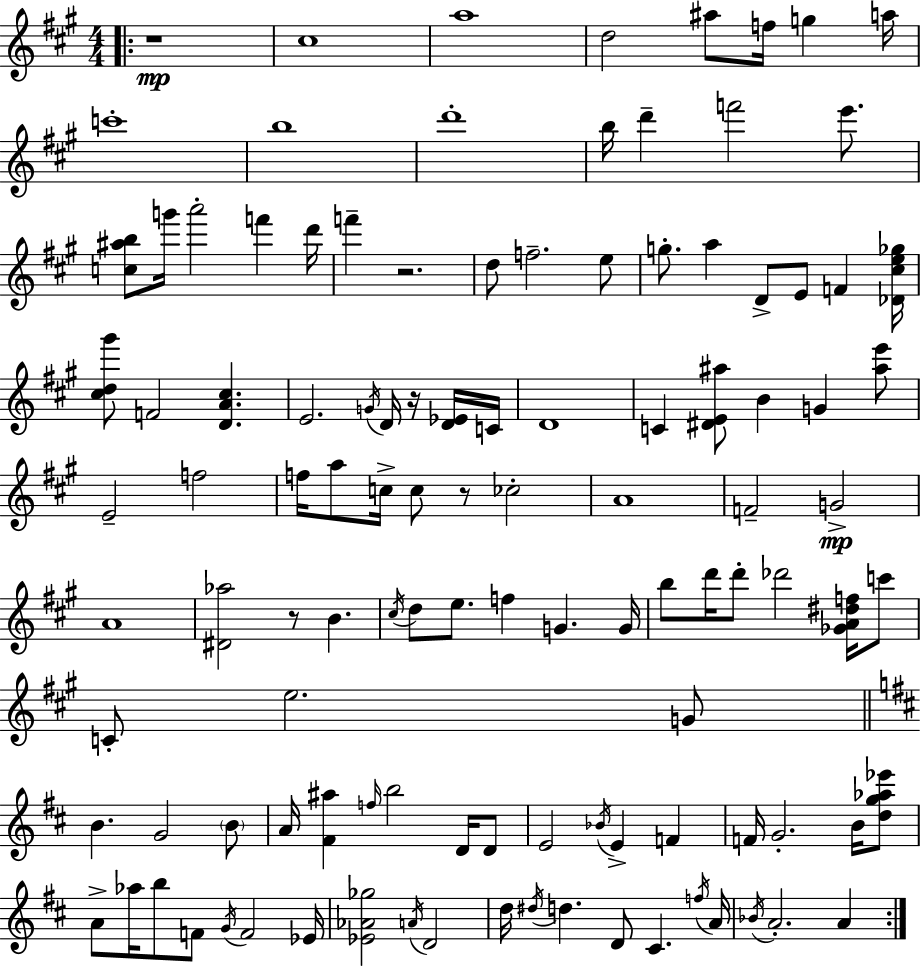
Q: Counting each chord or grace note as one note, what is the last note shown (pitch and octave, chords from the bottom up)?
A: A4